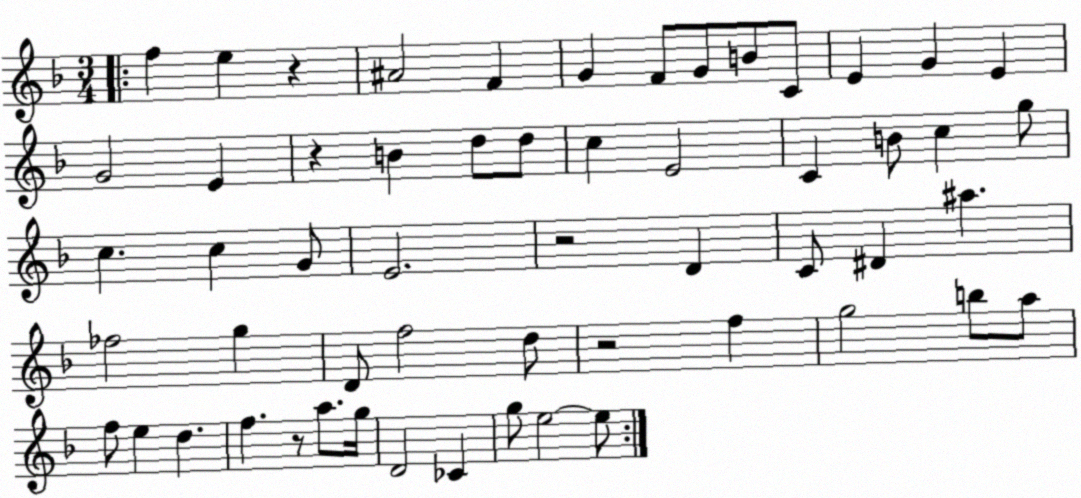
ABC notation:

X:1
T:
M:3/4
L:1/8
K:F
|: f2 e2 z2 | ^A4 F2 | G2 F G =B C | E2 G2 E2 |
G4 E2 | z2 =B2 d d | c2 E4 | C2 =B c2 g |
c3 c2 G | E6 | z4 D2 | C ^D2 ^a3 |
_f4 g2 | D f4 d | z4 f2 | g4 =b a |
f e2 d3 | f3 z a3/2 g/2 | D4 _C2 | g e4- e :|